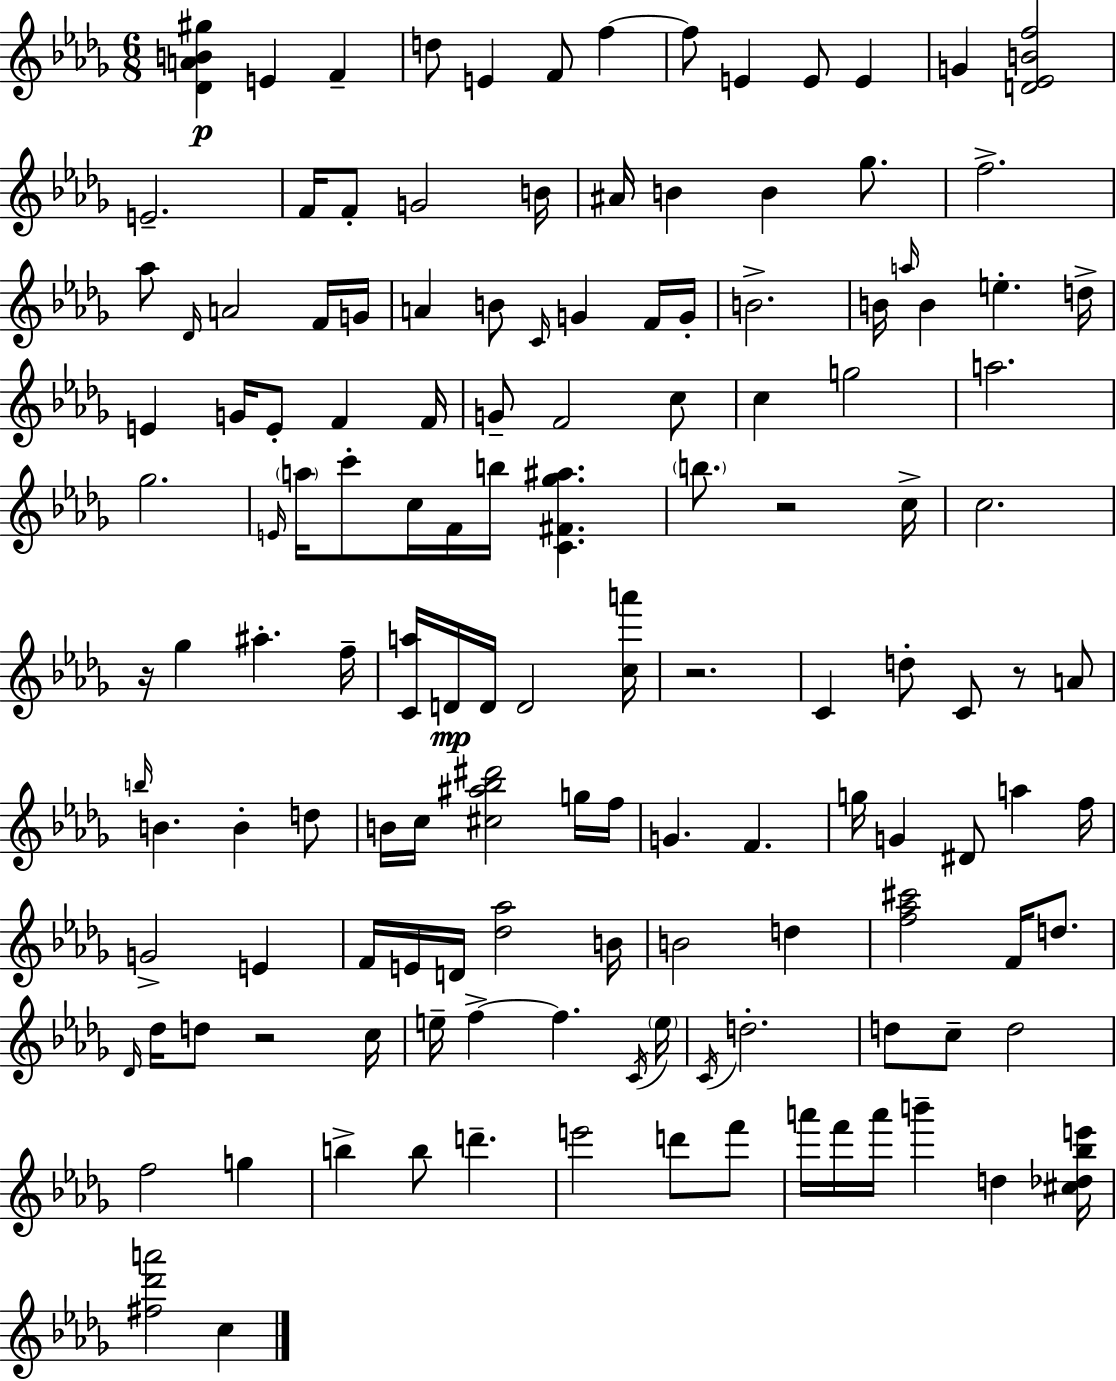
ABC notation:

X:1
T:
M:6/8
L:1/8
K:Bbm
!p![D=A=B^g]2 =E2 !tenuto!F2 | =d =E2 F f2- | f =E2 =E =E2 | =G2 [=DE=Bf]4 |
!tenuto!=E6 | F/2 .F =G4 =B/2 | ^A/2 =B2 =B2 g3/2 | !accent!f6 |
a {D/2} =A4 F/2 =G/2 | =A2 =B {C/2} =G2 F/2 .=G/2 | !accent!=B6 | =B/2 {=a/2} =B2 .=e3 !accent!=d/2 |
=E2 =G/2 .=E F2 F/2 | !tenuto!=G F4 c | c2 =g4 | =a6 |
g6 | {=E/2} =a/2 .c' c/2 F/2 =b/2 [C^Fg^a]3 | =b3/2 z4 !accent!c/2 | c6 |
z/2 g2 .^a3 !tenuto!f/2 | [C=a]/2 !mp!=D/2 =D/2 =D4 [c=a']/2 | z6 | C2 .=d C z =A |
{=b/2} =B3 .=B2 =d | =B/2 c/2 [^c^a_b^d']4 =g/2 f/2 | =G3 F3 | =g/2 =G2 ^D =a2 f/2 |
!accent!=G4 =E2 | F/2 =E/2 =D/2 [_da]4 =B/2 | =B4 =d2 | [fa^c']4 F/2 =d3/2 |
{D/2} d/2 =d z4 c/2 | !tenuto!=e/2 !accent!f2- f3 {/C/2} =e/2 | {/C/2} .=d6 | =d !tenuto!c =d4 |
f4 =g2 | !accent!=b2 =b !tenuto!=d'3 | =e'4 =d' f' | =a'/2 f'/2 =a'/2 !tenuto!=b'2 =d2 [^c_d_b=e']/2 |
[^fd'=a']4 c2 |]